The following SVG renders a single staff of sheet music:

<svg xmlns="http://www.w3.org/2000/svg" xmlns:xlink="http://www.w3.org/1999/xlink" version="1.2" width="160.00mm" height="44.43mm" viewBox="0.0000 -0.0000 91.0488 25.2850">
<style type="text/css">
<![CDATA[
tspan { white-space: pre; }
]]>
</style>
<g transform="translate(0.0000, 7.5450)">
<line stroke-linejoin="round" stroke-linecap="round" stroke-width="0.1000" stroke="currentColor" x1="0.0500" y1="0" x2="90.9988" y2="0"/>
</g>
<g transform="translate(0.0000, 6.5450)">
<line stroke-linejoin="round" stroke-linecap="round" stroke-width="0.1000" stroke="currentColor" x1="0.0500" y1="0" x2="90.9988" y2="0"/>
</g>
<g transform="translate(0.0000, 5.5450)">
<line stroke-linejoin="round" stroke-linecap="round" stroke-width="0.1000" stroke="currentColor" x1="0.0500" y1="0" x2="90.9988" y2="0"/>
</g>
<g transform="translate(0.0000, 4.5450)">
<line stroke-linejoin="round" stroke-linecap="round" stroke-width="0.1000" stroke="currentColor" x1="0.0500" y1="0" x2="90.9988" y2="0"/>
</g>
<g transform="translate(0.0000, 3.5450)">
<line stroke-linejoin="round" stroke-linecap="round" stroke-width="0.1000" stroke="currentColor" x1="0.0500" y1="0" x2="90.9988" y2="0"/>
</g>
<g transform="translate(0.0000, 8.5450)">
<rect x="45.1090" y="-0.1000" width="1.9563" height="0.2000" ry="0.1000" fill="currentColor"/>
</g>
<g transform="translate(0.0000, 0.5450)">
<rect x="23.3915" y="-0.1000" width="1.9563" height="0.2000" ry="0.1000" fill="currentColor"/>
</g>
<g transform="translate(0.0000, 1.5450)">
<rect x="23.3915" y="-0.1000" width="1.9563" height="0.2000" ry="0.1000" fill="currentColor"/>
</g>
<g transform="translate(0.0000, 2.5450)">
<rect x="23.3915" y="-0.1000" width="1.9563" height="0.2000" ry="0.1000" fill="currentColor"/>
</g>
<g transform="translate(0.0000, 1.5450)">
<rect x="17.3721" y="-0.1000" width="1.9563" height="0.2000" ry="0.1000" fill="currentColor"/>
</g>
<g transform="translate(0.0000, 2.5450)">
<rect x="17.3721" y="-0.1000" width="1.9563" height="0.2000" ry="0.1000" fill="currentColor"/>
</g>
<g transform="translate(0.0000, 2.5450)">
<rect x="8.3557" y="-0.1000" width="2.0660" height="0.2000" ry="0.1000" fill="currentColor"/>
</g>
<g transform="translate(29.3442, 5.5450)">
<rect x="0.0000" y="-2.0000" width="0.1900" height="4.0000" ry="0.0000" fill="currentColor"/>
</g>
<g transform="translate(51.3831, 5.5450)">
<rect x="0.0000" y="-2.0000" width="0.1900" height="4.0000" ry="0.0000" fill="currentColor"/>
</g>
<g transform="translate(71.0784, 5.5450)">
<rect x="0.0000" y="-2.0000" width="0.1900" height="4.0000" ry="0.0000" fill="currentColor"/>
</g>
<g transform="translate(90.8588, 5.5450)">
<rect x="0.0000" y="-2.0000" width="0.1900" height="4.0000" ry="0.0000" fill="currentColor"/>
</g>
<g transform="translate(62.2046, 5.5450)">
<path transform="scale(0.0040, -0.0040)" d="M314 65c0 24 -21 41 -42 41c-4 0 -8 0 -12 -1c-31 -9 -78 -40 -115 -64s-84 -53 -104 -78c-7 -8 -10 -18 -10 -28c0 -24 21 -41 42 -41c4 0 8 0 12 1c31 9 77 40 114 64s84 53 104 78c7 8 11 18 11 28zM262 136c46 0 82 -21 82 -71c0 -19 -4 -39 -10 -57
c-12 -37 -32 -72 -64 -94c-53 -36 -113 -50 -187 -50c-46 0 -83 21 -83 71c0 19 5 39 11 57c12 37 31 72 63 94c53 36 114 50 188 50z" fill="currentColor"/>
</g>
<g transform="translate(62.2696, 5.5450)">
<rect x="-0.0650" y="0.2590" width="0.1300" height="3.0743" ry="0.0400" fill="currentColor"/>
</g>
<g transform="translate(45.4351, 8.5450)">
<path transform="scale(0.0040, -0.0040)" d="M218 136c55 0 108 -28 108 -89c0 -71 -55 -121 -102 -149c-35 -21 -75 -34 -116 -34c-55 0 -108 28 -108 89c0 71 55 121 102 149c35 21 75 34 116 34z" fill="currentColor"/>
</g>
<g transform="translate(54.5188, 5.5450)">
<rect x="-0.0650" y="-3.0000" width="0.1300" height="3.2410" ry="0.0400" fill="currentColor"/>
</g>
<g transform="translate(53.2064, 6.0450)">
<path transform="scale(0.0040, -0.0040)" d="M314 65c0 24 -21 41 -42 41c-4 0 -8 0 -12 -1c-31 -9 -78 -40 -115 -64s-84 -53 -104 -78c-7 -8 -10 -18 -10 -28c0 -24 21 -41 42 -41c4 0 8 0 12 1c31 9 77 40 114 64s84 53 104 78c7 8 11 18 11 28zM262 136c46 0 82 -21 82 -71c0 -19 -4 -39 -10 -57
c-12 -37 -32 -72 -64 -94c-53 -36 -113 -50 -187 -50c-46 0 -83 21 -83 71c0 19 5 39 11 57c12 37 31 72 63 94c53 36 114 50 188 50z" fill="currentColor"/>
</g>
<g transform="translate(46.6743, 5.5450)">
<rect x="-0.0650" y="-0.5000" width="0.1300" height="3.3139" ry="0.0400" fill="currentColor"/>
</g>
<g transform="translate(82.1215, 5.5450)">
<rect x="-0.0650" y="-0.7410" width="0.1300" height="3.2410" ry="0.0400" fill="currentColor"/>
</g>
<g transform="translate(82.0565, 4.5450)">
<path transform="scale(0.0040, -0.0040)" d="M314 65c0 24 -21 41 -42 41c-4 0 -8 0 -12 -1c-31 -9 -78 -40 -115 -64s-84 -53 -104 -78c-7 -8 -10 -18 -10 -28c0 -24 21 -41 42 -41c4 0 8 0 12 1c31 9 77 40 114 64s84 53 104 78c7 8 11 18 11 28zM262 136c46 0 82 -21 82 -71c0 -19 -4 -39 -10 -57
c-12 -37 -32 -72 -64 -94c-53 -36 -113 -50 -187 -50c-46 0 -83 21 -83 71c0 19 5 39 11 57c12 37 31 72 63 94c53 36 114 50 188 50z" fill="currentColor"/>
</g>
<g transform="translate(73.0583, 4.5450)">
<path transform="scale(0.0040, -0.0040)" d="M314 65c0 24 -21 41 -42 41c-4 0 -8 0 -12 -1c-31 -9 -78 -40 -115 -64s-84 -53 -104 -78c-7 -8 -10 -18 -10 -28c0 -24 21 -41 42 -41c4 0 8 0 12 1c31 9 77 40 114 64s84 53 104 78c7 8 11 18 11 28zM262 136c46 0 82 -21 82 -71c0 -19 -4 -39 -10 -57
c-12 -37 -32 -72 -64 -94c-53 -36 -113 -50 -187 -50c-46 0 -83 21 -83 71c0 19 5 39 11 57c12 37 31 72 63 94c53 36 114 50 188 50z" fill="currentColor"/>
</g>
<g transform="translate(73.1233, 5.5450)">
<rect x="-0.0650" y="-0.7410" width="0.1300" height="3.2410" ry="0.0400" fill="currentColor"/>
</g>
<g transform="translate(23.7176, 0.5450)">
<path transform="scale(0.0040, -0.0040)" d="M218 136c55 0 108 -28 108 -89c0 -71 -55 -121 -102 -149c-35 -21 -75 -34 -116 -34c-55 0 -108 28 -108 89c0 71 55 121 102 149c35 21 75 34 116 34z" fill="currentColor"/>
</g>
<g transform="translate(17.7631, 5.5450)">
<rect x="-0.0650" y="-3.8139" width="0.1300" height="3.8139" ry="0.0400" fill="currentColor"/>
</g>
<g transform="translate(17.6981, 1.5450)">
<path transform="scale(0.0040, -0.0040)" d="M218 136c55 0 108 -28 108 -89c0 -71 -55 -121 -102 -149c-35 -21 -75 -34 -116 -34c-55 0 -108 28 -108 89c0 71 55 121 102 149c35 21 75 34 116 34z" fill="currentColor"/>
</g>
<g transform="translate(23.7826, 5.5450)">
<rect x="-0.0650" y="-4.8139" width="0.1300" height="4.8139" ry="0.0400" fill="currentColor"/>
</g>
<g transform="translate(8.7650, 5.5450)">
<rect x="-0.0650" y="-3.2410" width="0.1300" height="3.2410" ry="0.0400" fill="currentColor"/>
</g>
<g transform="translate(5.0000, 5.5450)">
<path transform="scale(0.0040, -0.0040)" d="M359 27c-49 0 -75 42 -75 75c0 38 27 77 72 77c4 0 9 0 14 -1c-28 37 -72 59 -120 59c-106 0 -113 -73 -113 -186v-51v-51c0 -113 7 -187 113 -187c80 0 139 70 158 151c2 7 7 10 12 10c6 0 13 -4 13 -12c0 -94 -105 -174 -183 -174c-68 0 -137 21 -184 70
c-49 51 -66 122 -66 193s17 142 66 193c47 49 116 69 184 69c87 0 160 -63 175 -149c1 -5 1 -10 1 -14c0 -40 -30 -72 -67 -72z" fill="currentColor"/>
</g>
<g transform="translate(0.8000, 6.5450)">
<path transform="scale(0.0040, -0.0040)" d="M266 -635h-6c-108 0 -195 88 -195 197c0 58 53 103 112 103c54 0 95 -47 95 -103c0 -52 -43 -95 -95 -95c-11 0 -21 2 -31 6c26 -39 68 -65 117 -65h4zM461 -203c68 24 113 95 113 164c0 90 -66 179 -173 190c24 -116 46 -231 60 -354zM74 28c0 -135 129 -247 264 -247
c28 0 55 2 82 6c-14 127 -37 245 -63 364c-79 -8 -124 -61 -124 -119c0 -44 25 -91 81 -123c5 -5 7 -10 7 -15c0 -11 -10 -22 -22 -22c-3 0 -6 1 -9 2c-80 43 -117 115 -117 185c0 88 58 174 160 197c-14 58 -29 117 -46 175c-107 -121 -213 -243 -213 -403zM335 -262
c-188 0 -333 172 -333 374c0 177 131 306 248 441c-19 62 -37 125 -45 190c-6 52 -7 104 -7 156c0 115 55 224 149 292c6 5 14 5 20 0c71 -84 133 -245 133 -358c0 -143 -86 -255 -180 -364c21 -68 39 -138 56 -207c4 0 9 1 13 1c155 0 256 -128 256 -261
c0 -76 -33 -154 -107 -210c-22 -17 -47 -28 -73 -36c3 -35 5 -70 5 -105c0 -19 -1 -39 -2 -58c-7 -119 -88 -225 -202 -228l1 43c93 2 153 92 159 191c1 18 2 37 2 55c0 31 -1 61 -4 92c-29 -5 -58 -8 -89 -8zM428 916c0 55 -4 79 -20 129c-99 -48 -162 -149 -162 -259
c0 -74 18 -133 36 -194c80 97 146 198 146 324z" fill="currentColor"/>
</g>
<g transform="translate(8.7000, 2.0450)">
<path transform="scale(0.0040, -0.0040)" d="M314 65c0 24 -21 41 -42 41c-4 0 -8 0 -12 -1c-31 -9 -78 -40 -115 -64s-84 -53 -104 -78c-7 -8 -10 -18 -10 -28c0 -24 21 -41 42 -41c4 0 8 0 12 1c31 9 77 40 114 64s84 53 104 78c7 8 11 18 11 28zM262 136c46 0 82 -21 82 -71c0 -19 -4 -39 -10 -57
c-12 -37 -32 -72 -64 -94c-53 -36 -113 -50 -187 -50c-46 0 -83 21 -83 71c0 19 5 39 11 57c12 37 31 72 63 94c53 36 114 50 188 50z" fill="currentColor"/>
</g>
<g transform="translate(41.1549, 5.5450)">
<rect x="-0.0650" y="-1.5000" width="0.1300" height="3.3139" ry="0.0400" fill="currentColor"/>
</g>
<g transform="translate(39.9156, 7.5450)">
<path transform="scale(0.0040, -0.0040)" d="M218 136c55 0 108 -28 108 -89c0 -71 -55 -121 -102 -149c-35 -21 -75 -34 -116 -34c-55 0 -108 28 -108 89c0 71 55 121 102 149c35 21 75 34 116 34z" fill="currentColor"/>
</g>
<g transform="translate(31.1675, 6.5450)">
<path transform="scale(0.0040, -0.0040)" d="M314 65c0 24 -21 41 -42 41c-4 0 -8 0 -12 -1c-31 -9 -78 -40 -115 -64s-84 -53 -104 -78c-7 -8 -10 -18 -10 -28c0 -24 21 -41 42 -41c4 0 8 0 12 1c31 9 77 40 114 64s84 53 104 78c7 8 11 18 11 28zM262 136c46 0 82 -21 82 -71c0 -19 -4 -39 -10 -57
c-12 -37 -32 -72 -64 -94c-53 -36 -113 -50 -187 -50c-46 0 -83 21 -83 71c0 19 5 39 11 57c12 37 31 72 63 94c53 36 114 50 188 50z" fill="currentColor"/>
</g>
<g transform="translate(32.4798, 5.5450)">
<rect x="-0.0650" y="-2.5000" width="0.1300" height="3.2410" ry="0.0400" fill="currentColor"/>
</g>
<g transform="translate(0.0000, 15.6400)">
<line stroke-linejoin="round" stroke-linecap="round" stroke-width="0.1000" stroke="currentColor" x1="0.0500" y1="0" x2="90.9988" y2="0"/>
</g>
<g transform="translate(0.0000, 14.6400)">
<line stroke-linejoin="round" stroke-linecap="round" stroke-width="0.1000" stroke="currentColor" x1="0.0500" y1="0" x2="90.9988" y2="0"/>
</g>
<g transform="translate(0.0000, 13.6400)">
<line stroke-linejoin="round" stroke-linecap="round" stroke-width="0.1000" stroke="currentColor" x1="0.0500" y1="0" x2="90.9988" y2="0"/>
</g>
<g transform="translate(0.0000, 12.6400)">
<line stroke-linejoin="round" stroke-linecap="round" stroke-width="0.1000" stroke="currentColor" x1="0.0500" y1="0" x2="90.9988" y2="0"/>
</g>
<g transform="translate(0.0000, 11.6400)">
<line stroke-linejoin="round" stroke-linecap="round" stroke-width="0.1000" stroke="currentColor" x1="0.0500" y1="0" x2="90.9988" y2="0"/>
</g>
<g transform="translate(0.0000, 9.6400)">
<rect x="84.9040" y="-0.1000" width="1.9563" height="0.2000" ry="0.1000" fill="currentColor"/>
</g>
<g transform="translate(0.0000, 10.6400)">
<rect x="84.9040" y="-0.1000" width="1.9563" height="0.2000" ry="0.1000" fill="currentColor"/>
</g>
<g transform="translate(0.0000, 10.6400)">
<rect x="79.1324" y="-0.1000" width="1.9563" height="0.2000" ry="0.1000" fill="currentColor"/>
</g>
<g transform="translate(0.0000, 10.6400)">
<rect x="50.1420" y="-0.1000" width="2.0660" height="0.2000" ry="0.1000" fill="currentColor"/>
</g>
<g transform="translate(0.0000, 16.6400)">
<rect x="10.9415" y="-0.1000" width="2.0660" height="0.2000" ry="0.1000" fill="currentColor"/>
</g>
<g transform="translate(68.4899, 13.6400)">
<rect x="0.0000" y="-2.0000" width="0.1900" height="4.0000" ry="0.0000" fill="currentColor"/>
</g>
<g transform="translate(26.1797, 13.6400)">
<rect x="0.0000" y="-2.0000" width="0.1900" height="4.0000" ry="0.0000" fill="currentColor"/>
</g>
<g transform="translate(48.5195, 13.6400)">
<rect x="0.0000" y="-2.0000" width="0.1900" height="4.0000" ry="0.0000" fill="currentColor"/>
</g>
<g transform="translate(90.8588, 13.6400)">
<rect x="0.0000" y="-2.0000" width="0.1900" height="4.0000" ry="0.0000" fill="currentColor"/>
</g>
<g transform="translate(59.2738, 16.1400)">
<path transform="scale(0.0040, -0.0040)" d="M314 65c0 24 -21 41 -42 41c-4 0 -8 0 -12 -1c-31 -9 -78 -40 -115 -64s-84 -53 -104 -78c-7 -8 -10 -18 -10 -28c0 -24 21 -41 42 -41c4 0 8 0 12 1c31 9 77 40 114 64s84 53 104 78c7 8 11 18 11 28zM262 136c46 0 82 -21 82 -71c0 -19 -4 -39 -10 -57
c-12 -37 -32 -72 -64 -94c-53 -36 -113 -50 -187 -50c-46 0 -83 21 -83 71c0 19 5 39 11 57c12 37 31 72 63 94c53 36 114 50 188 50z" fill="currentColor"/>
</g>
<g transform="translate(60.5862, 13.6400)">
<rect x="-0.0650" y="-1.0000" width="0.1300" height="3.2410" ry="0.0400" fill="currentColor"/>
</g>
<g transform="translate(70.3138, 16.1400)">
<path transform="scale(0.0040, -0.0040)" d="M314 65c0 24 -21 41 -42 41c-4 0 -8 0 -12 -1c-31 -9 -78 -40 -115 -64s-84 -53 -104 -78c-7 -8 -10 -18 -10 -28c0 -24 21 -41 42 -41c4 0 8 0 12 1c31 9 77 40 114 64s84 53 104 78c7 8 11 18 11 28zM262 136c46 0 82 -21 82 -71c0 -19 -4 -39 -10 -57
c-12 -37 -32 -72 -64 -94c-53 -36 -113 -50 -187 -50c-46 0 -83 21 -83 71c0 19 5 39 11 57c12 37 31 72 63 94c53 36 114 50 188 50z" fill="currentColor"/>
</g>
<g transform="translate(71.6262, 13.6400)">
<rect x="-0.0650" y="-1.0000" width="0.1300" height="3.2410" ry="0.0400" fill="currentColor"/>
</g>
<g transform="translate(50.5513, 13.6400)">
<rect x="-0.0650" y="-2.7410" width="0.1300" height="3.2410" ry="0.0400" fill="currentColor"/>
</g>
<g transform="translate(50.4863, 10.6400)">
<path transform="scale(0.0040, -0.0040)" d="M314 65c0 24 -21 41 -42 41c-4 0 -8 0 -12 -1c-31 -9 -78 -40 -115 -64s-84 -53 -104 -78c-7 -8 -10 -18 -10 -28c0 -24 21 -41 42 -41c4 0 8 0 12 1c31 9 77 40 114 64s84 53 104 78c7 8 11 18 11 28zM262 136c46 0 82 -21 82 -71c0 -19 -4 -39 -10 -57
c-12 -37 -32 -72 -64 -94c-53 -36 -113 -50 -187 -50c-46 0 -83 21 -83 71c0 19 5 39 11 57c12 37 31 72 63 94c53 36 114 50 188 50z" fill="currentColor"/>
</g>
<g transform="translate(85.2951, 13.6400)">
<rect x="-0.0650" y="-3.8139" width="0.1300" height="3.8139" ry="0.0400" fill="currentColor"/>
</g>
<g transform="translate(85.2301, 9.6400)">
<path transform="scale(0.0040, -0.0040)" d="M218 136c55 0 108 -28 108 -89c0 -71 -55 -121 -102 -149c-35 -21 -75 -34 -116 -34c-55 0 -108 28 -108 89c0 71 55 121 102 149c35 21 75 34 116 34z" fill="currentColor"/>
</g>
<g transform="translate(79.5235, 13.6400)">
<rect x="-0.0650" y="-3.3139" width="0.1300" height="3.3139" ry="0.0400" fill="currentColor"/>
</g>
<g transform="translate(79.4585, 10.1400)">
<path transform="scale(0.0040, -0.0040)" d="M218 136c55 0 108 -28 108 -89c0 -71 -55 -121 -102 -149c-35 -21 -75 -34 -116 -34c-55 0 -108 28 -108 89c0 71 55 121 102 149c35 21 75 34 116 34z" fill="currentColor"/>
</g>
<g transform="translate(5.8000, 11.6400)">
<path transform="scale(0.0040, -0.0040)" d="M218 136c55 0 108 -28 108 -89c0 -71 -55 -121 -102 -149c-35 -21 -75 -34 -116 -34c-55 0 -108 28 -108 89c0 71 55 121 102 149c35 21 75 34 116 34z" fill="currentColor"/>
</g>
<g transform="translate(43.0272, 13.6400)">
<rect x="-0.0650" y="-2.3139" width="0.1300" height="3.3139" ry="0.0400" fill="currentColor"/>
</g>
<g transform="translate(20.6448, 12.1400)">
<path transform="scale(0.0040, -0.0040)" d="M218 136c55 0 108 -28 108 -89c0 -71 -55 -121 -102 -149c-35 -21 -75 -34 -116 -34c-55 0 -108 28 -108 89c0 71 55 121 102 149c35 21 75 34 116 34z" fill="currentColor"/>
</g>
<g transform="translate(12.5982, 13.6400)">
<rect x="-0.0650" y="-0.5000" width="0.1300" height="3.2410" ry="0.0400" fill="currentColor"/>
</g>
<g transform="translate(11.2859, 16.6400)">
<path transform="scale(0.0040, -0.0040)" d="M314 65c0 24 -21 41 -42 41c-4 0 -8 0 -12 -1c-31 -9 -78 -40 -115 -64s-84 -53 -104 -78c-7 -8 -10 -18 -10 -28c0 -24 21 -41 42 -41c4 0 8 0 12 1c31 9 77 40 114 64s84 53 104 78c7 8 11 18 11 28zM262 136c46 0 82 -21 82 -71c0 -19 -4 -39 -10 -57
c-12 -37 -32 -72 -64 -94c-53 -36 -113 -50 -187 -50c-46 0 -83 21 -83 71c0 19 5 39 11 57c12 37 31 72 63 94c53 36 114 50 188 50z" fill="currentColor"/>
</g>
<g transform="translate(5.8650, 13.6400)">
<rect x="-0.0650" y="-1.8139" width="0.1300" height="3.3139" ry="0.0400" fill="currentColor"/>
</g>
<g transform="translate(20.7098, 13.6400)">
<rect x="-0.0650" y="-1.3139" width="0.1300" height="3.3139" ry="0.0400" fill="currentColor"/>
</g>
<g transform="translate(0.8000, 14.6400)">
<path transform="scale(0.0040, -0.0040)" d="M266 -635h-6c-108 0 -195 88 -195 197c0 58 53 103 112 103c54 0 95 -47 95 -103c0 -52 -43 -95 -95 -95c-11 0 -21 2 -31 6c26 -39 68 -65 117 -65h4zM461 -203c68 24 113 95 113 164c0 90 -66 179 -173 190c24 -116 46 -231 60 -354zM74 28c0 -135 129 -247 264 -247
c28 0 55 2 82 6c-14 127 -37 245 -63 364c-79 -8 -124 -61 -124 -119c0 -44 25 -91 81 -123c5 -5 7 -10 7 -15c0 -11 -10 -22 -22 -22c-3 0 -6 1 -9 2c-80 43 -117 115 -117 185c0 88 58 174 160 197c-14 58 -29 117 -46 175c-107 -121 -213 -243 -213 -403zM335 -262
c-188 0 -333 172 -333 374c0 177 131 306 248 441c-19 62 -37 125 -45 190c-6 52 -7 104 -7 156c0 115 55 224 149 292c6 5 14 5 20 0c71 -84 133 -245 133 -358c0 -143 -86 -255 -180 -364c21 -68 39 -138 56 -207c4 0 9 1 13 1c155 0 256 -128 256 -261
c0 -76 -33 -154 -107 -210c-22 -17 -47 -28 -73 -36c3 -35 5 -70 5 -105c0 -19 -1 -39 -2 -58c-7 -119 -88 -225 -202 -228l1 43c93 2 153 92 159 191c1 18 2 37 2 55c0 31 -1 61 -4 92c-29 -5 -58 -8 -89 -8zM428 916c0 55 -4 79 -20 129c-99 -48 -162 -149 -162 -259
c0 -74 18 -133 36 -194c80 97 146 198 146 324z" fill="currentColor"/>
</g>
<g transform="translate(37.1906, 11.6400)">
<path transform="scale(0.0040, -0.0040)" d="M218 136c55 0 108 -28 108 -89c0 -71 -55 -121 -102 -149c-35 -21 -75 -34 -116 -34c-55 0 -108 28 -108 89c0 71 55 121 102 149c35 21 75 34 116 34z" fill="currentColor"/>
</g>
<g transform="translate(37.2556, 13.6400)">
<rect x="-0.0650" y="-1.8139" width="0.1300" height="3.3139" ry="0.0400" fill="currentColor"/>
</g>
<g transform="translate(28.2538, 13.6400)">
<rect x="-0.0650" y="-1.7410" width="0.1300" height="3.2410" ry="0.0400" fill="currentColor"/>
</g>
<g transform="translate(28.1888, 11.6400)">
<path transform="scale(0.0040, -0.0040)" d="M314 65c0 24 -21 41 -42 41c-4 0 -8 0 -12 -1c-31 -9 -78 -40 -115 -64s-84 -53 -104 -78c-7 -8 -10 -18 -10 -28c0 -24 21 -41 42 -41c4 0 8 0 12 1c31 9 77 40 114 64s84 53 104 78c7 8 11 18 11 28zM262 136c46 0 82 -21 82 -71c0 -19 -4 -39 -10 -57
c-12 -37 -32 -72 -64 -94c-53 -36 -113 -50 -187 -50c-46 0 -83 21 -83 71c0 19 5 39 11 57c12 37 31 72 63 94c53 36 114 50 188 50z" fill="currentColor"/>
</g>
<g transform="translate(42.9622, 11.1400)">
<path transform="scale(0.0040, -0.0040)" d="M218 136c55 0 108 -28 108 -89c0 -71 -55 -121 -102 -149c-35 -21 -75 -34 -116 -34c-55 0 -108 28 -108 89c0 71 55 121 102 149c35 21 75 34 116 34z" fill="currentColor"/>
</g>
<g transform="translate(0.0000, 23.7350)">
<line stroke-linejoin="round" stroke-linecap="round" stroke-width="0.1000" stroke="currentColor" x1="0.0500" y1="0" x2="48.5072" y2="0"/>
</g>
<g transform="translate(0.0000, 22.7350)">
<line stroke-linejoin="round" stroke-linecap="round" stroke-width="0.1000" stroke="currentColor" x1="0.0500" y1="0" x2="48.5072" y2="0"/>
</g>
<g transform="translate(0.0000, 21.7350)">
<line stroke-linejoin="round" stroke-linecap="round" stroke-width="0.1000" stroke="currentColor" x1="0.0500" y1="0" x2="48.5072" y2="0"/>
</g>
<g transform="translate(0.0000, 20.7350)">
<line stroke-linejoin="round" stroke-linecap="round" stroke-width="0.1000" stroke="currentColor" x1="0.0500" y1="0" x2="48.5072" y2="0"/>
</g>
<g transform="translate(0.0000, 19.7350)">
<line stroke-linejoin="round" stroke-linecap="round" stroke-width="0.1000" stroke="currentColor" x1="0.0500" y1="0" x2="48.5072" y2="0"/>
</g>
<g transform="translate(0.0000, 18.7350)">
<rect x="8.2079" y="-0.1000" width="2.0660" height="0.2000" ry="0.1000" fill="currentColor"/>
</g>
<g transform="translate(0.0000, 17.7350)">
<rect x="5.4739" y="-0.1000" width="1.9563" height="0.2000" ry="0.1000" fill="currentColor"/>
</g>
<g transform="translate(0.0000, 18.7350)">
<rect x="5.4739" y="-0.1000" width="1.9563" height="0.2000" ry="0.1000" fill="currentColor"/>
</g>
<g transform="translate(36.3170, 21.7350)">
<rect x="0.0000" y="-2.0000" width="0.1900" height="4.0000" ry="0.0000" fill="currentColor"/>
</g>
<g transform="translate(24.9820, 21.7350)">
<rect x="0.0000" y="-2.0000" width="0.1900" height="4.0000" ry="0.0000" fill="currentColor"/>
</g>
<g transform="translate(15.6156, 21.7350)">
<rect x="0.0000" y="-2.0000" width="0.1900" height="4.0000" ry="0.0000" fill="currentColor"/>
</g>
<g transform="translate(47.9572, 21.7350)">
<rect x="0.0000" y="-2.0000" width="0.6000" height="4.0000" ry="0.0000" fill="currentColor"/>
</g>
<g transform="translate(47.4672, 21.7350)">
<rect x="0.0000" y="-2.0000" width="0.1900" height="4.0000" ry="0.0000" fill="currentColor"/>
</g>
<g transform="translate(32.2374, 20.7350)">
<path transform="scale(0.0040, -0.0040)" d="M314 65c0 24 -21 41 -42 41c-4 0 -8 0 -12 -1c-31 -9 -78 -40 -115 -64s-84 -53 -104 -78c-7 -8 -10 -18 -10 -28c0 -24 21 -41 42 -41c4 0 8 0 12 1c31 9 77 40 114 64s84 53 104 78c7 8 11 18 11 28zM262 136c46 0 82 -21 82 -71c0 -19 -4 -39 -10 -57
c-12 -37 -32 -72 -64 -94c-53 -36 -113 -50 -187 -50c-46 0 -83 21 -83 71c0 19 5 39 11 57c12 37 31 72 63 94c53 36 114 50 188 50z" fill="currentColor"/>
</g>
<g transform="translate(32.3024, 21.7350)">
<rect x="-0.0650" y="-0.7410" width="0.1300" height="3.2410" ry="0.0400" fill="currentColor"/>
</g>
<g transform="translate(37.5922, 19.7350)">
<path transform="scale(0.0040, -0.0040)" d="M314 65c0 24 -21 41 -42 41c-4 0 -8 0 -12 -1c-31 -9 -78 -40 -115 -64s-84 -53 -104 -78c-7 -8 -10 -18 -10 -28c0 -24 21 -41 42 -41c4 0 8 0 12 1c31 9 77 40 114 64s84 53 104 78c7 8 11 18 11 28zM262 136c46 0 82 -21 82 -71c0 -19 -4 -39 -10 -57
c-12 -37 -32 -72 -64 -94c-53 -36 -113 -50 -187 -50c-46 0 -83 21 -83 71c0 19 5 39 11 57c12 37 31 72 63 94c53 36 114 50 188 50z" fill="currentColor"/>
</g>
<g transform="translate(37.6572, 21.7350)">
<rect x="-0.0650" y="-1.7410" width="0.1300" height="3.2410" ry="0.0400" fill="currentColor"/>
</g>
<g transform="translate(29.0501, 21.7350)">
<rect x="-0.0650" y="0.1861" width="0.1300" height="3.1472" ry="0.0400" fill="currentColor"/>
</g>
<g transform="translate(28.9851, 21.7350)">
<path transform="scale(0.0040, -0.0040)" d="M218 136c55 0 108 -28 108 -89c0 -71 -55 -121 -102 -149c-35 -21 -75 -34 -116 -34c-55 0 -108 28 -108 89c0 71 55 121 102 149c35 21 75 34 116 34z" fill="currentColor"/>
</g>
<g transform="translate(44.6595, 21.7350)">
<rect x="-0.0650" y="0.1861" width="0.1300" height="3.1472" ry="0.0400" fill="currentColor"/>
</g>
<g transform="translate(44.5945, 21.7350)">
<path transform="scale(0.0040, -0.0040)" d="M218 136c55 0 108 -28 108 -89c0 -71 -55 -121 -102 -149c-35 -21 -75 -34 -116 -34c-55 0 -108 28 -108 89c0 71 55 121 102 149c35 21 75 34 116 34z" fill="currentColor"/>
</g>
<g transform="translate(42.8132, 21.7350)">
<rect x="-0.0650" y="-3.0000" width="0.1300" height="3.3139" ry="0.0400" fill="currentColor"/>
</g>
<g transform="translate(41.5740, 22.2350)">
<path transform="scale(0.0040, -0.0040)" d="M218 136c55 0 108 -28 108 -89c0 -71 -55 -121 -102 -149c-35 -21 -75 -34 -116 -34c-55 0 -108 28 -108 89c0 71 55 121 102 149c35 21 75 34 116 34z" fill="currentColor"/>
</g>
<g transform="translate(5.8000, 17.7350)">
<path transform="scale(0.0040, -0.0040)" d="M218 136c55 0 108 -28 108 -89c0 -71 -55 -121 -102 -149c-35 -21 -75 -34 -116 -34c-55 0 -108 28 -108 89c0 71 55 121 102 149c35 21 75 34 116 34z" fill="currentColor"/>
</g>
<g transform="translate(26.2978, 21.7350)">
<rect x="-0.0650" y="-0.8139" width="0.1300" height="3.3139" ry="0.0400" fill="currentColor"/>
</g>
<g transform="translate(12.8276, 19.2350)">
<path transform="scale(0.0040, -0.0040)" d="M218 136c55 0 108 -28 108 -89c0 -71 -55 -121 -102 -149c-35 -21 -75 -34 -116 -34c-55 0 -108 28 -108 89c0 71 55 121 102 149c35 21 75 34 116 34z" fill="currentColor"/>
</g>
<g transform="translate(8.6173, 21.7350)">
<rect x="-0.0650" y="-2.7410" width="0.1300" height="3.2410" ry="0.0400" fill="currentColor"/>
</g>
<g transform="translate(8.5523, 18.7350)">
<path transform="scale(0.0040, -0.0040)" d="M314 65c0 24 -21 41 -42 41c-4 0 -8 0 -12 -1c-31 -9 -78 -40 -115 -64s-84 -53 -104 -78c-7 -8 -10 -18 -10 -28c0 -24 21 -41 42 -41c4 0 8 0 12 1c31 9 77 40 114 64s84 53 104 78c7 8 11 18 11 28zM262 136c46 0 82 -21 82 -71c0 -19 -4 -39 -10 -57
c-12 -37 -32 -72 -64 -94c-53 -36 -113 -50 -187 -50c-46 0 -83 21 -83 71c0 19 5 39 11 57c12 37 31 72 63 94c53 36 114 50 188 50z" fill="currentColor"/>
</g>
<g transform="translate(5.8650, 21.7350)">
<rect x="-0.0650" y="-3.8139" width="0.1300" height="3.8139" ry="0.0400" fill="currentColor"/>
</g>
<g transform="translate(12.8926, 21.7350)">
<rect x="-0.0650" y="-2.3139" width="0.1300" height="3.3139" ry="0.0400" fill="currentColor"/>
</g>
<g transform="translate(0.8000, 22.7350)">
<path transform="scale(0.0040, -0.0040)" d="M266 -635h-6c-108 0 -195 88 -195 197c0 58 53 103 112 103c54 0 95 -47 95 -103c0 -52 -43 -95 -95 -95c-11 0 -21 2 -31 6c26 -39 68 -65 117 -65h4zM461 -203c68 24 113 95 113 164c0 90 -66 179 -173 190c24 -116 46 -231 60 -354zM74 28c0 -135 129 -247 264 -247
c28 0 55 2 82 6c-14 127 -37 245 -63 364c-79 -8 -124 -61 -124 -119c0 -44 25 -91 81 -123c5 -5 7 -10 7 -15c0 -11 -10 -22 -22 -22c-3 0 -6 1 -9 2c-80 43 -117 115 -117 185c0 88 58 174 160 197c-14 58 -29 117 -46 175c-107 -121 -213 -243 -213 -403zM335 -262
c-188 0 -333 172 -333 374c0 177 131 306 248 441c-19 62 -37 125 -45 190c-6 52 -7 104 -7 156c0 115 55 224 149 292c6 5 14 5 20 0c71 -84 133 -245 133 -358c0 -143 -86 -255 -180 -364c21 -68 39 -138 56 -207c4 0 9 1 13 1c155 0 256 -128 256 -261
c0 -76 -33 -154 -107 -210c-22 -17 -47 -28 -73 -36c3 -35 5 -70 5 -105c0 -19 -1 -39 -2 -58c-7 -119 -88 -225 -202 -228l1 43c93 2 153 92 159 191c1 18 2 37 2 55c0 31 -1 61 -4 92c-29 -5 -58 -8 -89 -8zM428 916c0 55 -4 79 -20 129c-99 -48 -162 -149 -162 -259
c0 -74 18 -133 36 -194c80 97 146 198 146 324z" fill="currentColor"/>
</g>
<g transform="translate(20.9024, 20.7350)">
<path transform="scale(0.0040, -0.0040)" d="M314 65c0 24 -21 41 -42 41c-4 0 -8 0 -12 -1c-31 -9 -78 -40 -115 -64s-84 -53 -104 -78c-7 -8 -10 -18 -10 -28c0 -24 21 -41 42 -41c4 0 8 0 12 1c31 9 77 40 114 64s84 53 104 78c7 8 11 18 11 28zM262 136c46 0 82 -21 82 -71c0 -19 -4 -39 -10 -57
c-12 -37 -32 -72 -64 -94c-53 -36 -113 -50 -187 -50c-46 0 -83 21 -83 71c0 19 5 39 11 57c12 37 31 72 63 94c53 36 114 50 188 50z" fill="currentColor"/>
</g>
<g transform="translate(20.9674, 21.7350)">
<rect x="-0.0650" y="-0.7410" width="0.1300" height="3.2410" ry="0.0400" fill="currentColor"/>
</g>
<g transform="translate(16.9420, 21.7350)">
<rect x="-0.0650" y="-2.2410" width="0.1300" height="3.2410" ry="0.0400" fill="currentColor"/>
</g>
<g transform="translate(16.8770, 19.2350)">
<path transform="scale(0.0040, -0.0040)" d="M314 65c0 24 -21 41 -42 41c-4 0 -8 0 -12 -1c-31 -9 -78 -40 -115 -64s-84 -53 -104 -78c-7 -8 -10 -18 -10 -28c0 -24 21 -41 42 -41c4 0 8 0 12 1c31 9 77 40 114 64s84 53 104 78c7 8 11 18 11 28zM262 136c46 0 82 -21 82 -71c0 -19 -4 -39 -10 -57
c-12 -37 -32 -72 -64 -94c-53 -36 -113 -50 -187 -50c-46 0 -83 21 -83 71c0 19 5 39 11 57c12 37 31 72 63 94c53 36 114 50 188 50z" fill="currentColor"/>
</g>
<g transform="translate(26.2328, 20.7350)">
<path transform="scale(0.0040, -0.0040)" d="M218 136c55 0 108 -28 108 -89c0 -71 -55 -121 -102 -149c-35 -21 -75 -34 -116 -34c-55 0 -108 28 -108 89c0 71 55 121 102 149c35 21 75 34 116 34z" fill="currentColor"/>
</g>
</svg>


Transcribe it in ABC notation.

X:1
T:
M:C
L:1/8
K:C
b4 c'2 e'2 | G4 E2 C2 | A4 B4 | d4 d4 |
f2 C4 e2 | f4 f2 g2 | a4 D4 | D4 b2 c'2 |
c'2 a4 g2 | g4 d4 | d2 B2 d4 | f4 A2 B2 |]